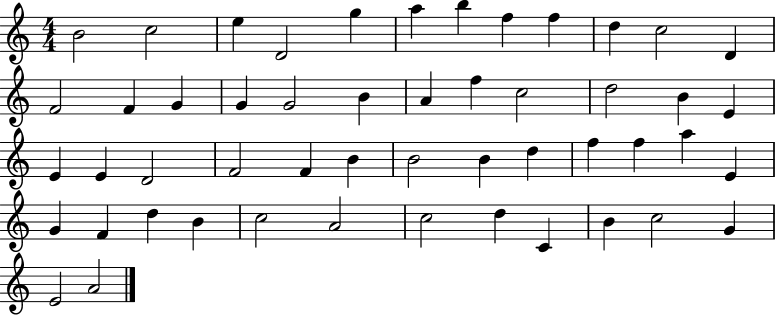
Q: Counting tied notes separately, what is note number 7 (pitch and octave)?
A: B5